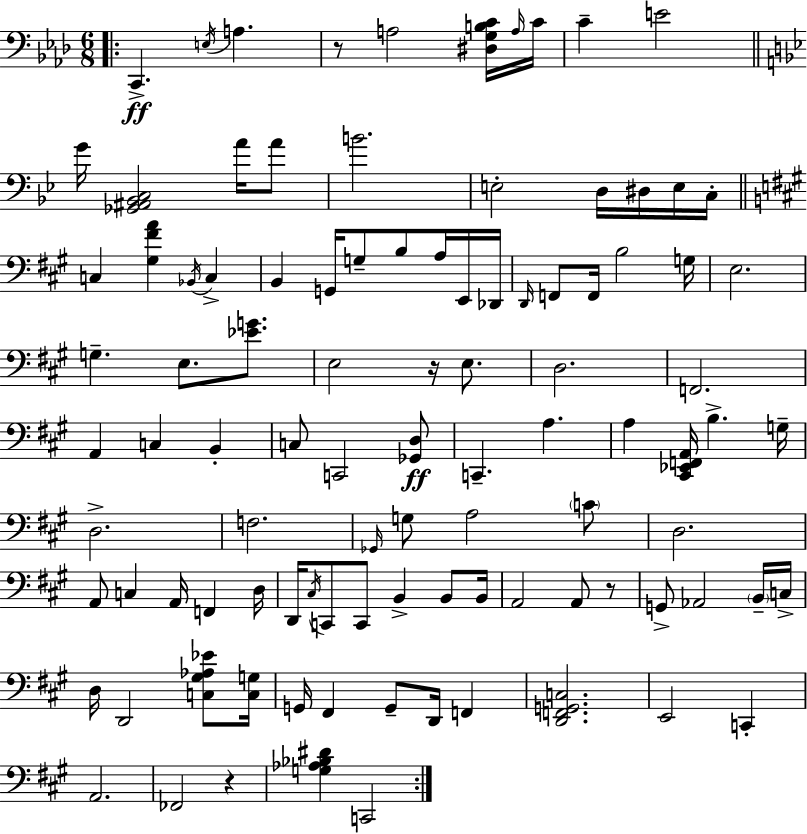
C2/q. {E3/s} A3/q. R/e A3/h [D#3,G3,B3,C4]/s {A3/s} C4/s C4/q E4/h G4/s [Gb2,A#2,Bb2,C3]/h A4/s A4/e B4/h. E3/h D3/s D#3/s E3/s C3/s C3/q [G#3,F#4,A4]/q {Bb2/s} C3/q B2/q G2/s G3/e B3/e A3/s E2/s Db2/s {D2/s} F2/e F2/s B3/h G3/s E3/h. G3/q. E3/e. [Eb4,G4]/e. E3/h R/s E3/e. D3/h. F2/h. A2/q C3/q B2/q C3/e C2/h [Gb2,D3]/e C2/q. A3/q. A3/q [C#2,Eb2,F2,A2]/s B3/q. G3/s D3/h. F3/h. {Gb2/s} G3/e A3/h C4/e D3/h. A2/e C3/q A2/s F2/q D3/s D2/s {C#3/s} C2/e C2/e B2/q B2/e B2/s A2/h A2/e R/e G2/e Ab2/h B2/s C3/s D3/s D2/h [C3,G#3,Ab3,Eb4]/e [C3,G3]/s G2/s F#2/q G2/e D2/s F2/q [D2,F2,G2,C3]/h. E2/h C2/q A2/h. Fb2/h R/q [G3,Ab3,Bb3,D#4]/q C2/h